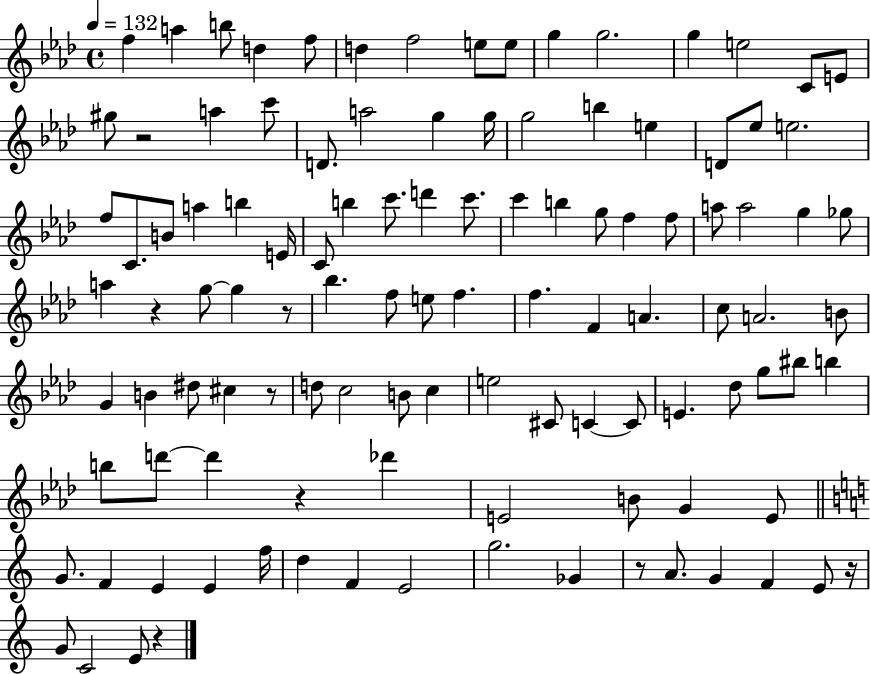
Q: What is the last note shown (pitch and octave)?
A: E4